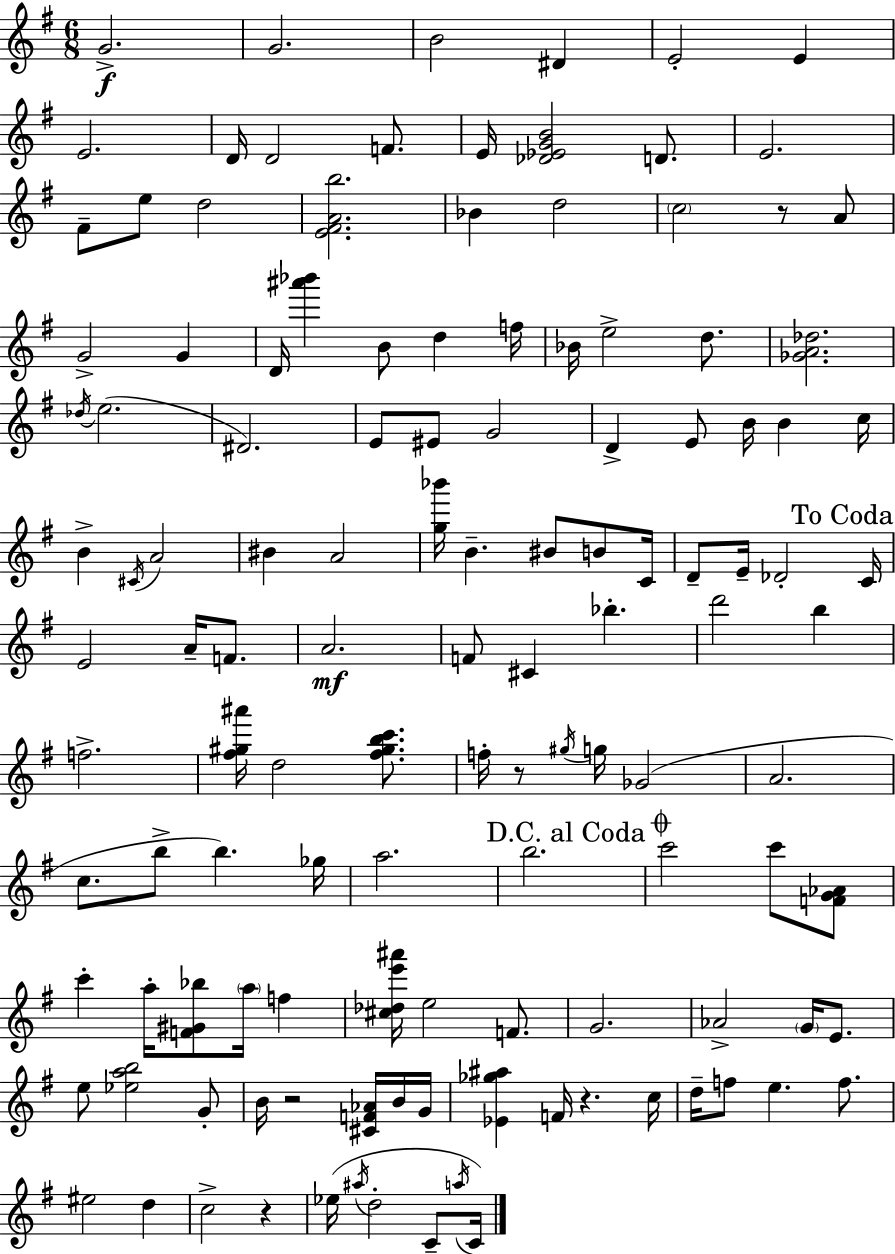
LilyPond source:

{
  \clef treble
  \numericTimeSignature
  \time 6/8
  \key g \major
  g'2.->\f | g'2. | b'2 dis'4 | e'2-. e'4 | \break e'2. | d'16 d'2 f'8. | e'16 <des' ees' g' b'>2 d'8. | e'2. | \break fis'8-- e''8 d''2 | <e' fis' a' b''>2. | bes'4 d''2 | \parenthesize c''2 r8 a'8 | \break g'2-> g'4 | d'16 <ais''' bes'''>4 b'8 d''4 f''16 | bes'16 e''2-> d''8. | <ges' a' des''>2. | \break \acciaccatura { des''16 }( e''2. | dis'2.) | e'8 eis'8 g'2 | d'4-> e'8 b'16 b'4 c''16 | \break b'4-> \acciaccatura { cis'16 } a'2 | bis'4 a'2 | <g'' bes'''>16 b'4.-- bis'8 b'8 c'16 | d'8-- e'16-- des'2-. c'16 | \break \once \override Score.RehearsalMark.break-visibility = #begin-of-line-invisible \once \override Score.RehearsalMark.self-alignment-X = #RIGHT \mark "To Coda" e'2 a'16-- f'8. | a'2.\mf | f'8 cis'4 bes''4.-. | d'''2 b''4 | \break f''2.-> | <fis'' gis'' ais'''>16 d''2 <fis'' gis'' b'' c'''>8. | f''16-. r8 \acciaccatura { gis''16 } g''16 ges'2( | a'2. | \break c''8. b''8-> b''4.) ges''16 | a''2. | b''2. | \once \override Score.RehearsalMark.break-visibility = #begin-of-line-invisible \once \override Score.RehearsalMark.self-alignment-X = #RIGHT \mark "D.C. al Coda" <>^\markup { \musicglyph "scripts.coda" } c'''2 c'''8 <f' g' aes'>8 | \break c'''4-. a''16-. <f' gis' bes''>8 \parenthesize a''16 f''4 | <cis'' des'' e''' ais'''>16 e''2 f'8. | g'2. | aes'2-> \parenthesize g'16 e'8. | \break e''8 <ees'' a'' b''>2 g'8-. | b'16 r2 <cis' f' aes'>16 b'16 g'16 | <ees' ges'' ais''>4 f'16 r4. c''16 | d''16-- f''8 e''4. f''8. | \break eis''2 d''4 | c''2-> r4 | ees''16( \acciaccatura { ais''16 } d''2-. c'8-- \acciaccatura { a''16 } c'16) | \bar "|."
}